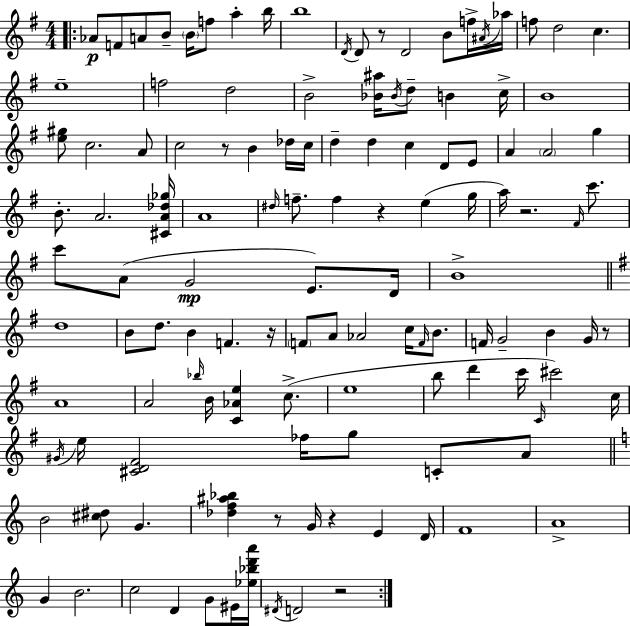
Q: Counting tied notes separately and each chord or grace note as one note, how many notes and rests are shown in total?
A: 124